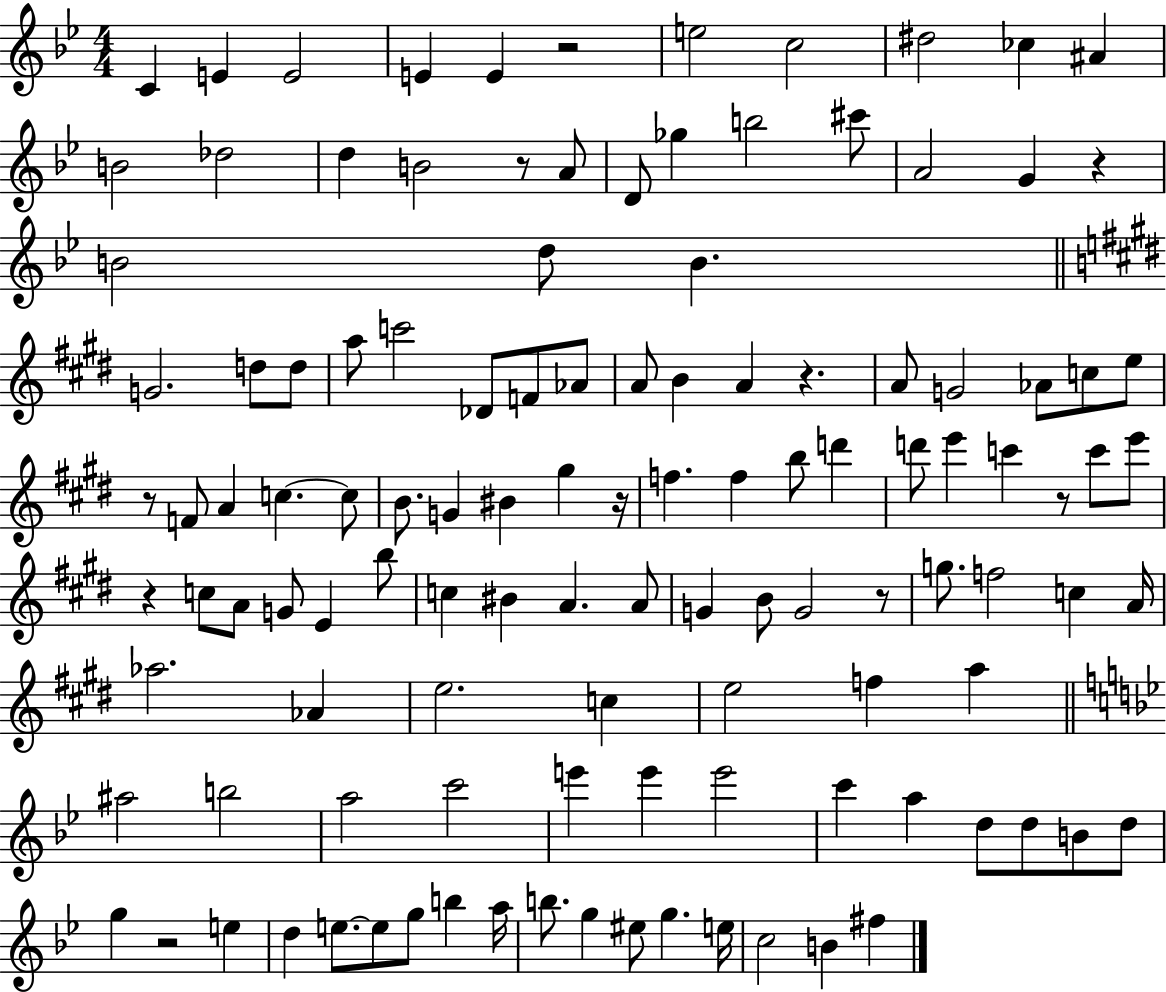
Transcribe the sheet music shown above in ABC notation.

X:1
T:
M:4/4
L:1/8
K:Bb
C2 =E2 =E4 | =E2 =E2 z4 | =e4 c4 | ^d4 _c2 ^A2 |
=B4 _d4 | d2 =B4 z A | D _g2 =b4 ^c' | A4 G2 z2 |
=B4 d =B3 ||
K:E
=G6 =d =d | a =c'4 _D =F _A | A B2 A2 z3 | A =G4 _A =c e |
z =F A2 =c3- =c | B3/2 =G2 ^B2 ^g2 z/2 | =f3 =f2 b =d'2 | =d' e'2 =c'2 z =c' e' |
z2 =c A =G E2 b | =c2 ^B2 A3 A | =G2 B =G4 z | =g3/2 =f4 =c2 A/2 |
_a6 _A2 | e6 =c2 | e4 =f2 a2 ||
K:Bb
^a4 =b4 | a4 c'4 | =e'2 =e'2 =e'4 | c'2 a2 d d =B d |
g2 z4 =e2 | d2 =e3/2- =e g =b2 a/2 | =b3/2 g2 ^e g3 =e/2 | c4 =B2 ^f2 |]